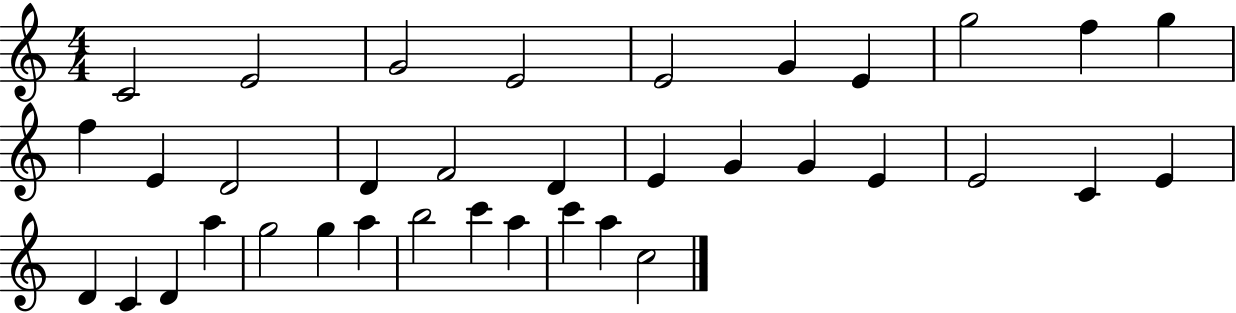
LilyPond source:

{
  \clef treble
  \numericTimeSignature
  \time 4/4
  \key c \major
  c'2 e'2 | g'2 e'2 | e'2 g'4 e'4 | g''2 f''4 g''4 | \break f''4 e'4 d'2 | d'4 f'2 d'4 | e'4 g'4 g'4 e'4 | e'2 c'4 e'4 | \break d'4 c'4 d'4 a''4 | g''2 g''4 a''4 | b''2 c'''4 a''4 | c'''4 a''4 c''2 | \break \bar "|."
}